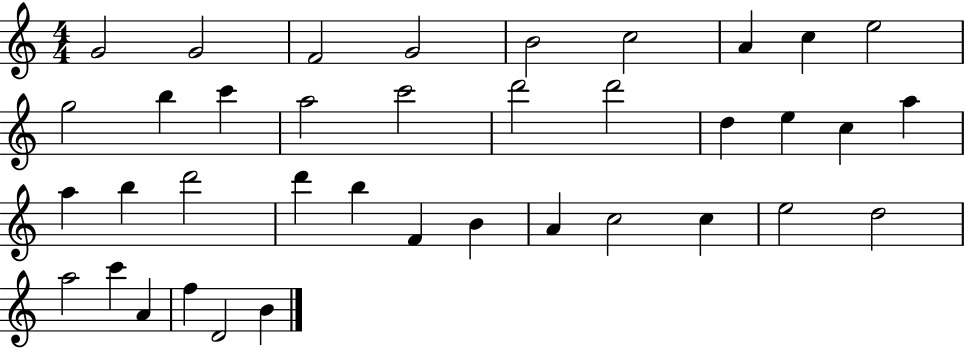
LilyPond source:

{
  \clef treble
  \numericTimeSignature
  \time 4/4
  \key c \major
  g'2 g'2 | f'2 g'2 | b'2 c''2 | a'4 c''4 e''2 | \break g''2 b''4 c'''4 | a''2 c'''2 | d'''2 d'''2 | d''4 e''4 c''4 a''4 | \break a''4 b''4 d'''2 | d'''4 b''4 f'4 b'4 | a'4 c''2 c''4 | e''2 d''2 | \break a''2 c'''4 a'4 | f''4 d'2 b'4 | \bar "|."
}